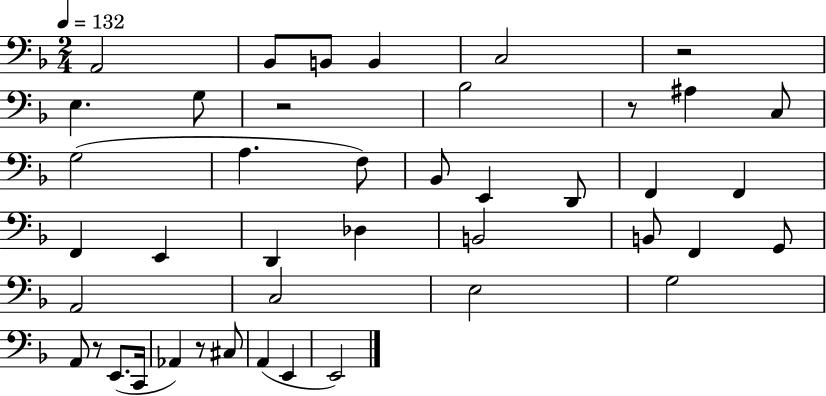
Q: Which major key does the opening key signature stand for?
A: F major